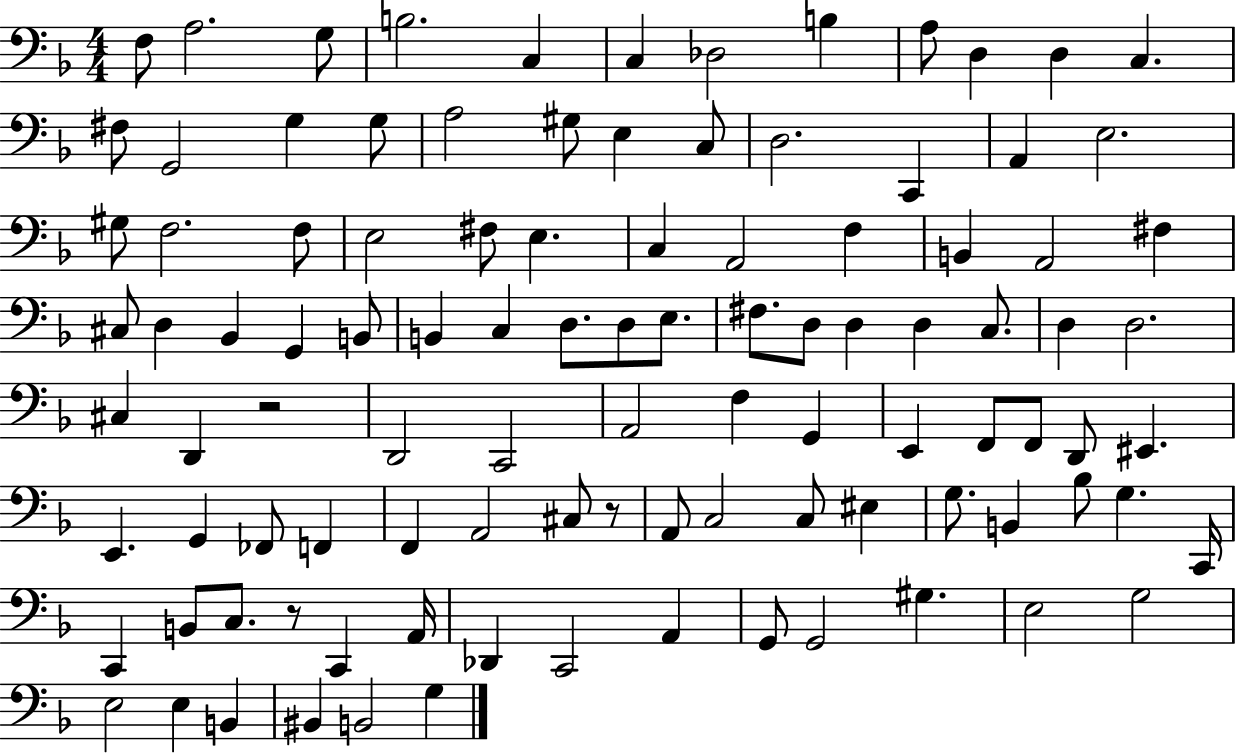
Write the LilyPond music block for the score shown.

{
  \clef bass
  \numericTimeSignature
  \time 4/4
  \key f \major
  f8 a2. g8 | b2. c4 | c4 des2 b4 | a8 d4 d4 c4. | \break fis8 g,2 g4 g8 | a2 gis8 e4 c8 | d2. c,4 | a,4 e2. | \break gis8 f2. f8 | e2 fis8 e4. | c4 a,2 f4 | b,4 a,2 fis4 | \break cis8 d4 bes,4 g,4 b,8 | b,4 c4 d8. d8 e8. | fis8. d8 d4 d4 c8. | d4 d2. | \break cis4 d,4 r2 | d,2 c,2 | a,2 f4 g,4 | e,4 f,8 f,8 d,8 eis,4. | \break e,4. g,4 fes,8 f,4 | f,4 a,2 cis8 r8 | a,8 c2 c8 eis4 | g8. b,4 bes8 g4. c,16 | \break c,4 b,8 c8. r8 c,4 a,16 | des,4 c,2 a,4 | g,8 g,2 gis4. | e2 g2 | \break e2 e4 b,4 | bis,4 b,2 g4 | \bar "|."
}